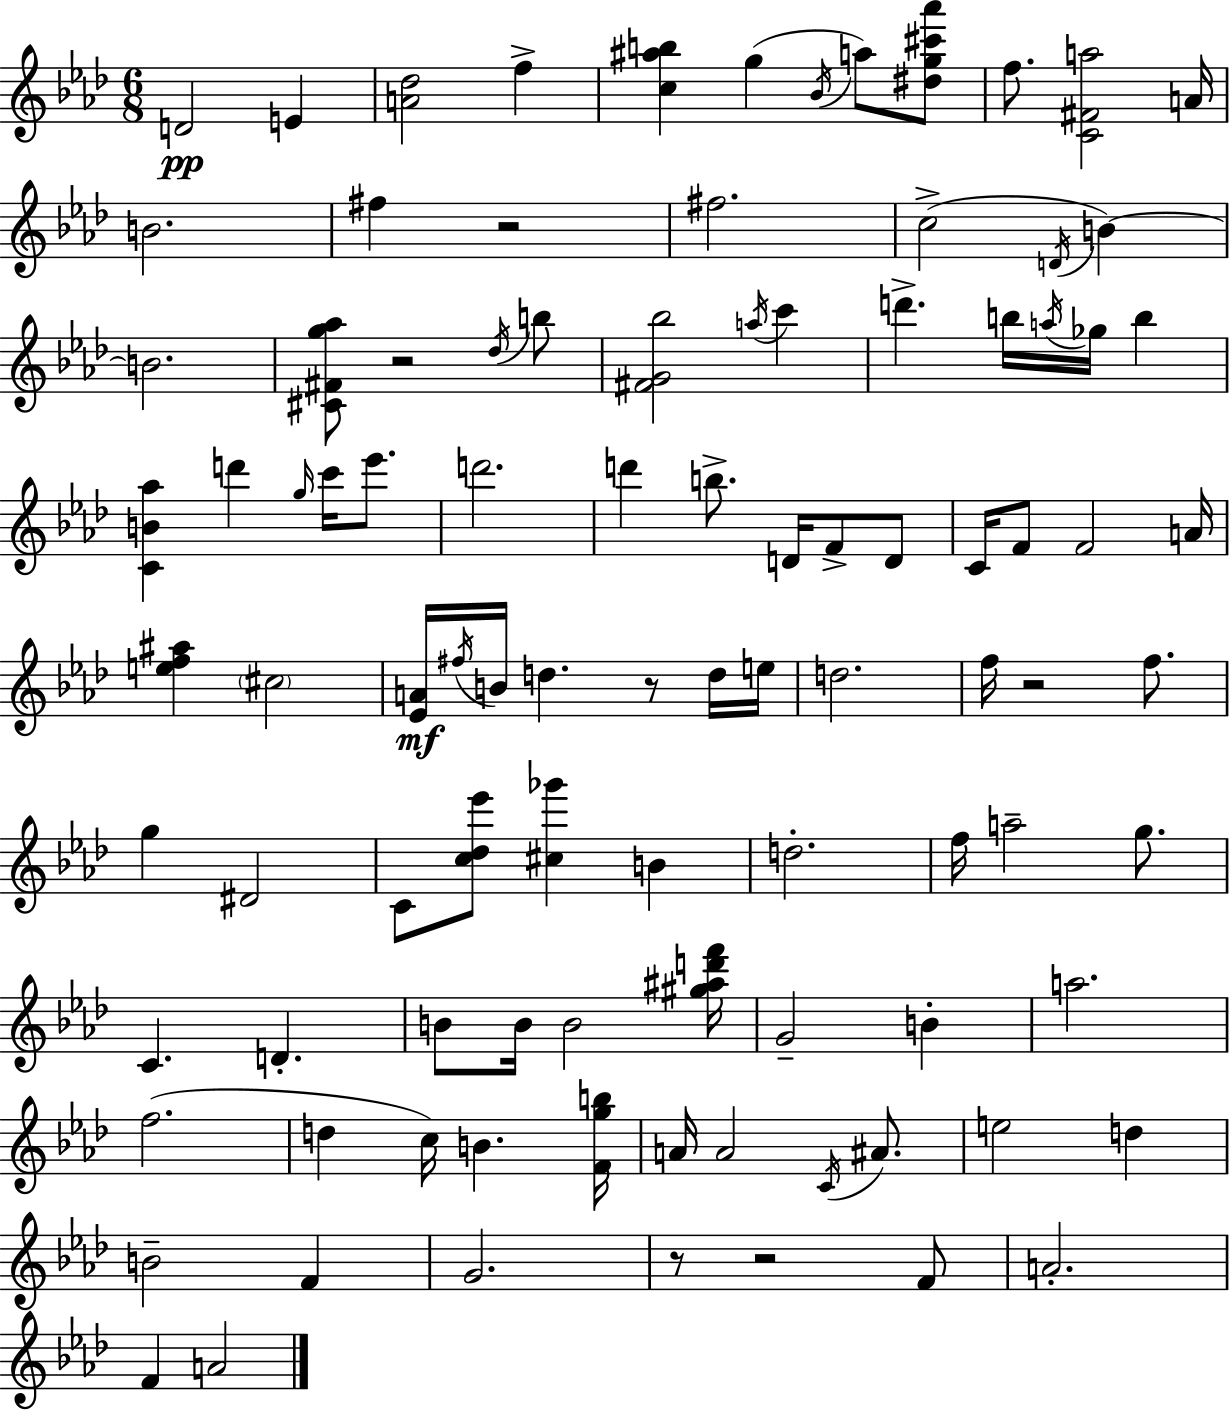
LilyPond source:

{
  \clef treble
  \numericTimeSignature
  \time 6/8
  \key aes \major
  d'2\pp e'4 | <a' des''>2 f''4-> | <c'' ais'' b''>4 g''4( \acciaccatura { bes'16 } a''8) <dis'' g'' cis''' aes'''>8 | f''8. <c' fis' a''>2 a'16 | \break b'2. | fis''4 r2 | fis''2. | c''2->( \acciaccatura { d'16 } b'4~) | \break b'2. | <cis' fis' g'' aes''>8 r2 \acciaccatura { des''16 } b''8 | <fis' g' bes''>2 \acciaccatura { a''16 } c'''4 | d'''4.-> b''16 \acciaccatura { a''16 } ges''16 b''4 | \break <c' b' aes''>4 d'''4 \grace { g''16 } c'''16 ees'''8. | d'''2. | d'''4 b''8.-> d'16 f'8-> d'8 | c'16 f'8 f'2 a'16 | \break <e'' f'' ais''>4 \parenthesize cis''2 | <ees' a'>16\mf \acciaccatura { fis''16 } b'16 d''4. r8 d''16 e''16 | d''2. | f''16 r2 f''8. | \break g''4 dis'2 | c'8 <c'' des'' ees'''>8 <cis'' ges'''>4 b'4 | d''2.-. | f''16 a''2-- g''8. | \break c'4. d'4.-. | b'8 b'16 b'2 <gis'' ais'' d''' f'''>16 | g'2-- b'4-. | a''2. | \break f''2.( | d''4 c''16) b'4. <f' g'' b''>16 | a'16 a'2 \acciaccatura { c'16 } ais'8. | e''2 d''4 | \break b'2-- f'4 | g'2. | r8 r2 f'8 | a'2.-. | \break f'4 a'2 | \bar "|."
}